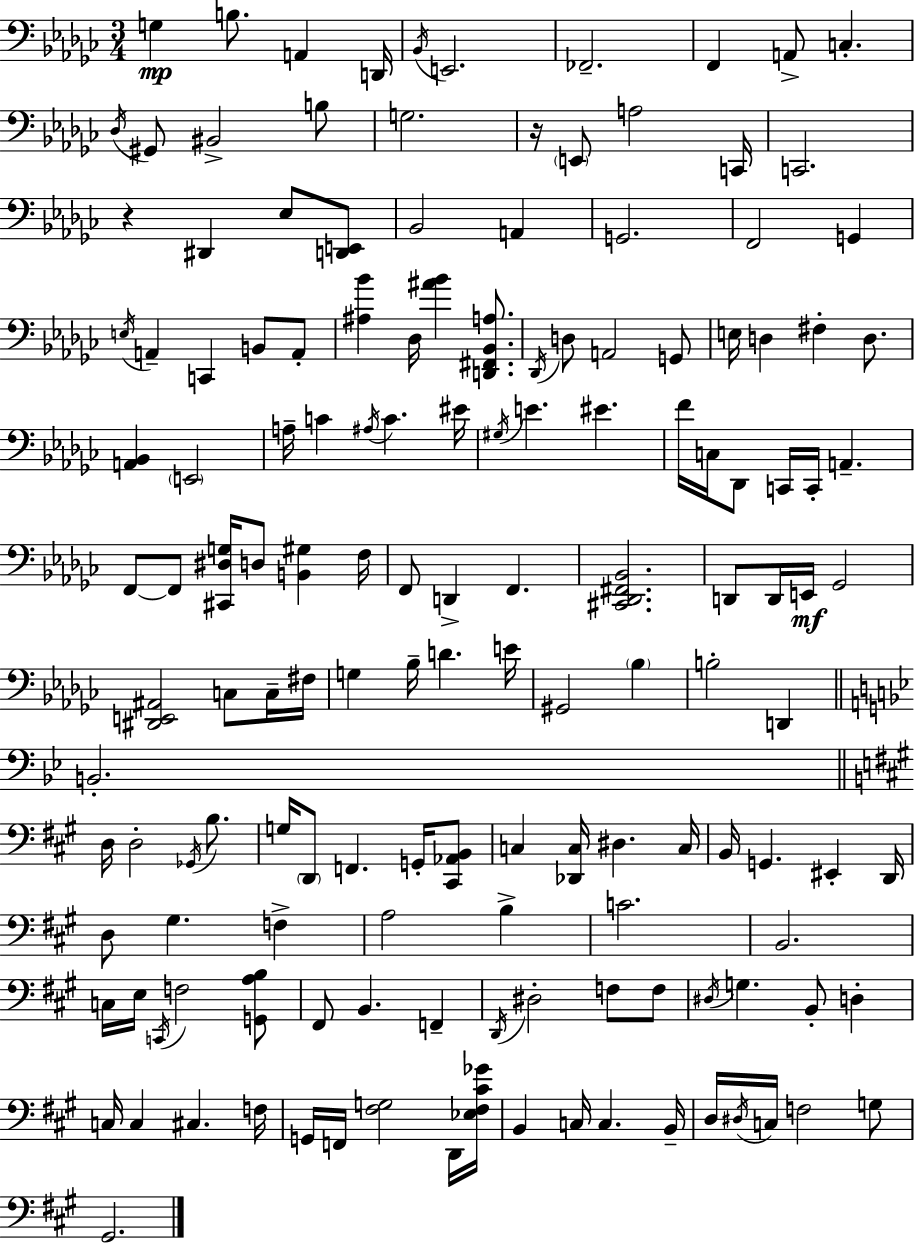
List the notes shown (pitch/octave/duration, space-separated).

G3/q B3/e. A2/q D2/s {Bb2/s} E2/h. Fb2/h. F2/q A2/e C3/q. {Db3/s} G#2/e B#2/h B3/e G3/h. R/s E2/e A3/h C2/s C2/h. R/q D#2/q Eb3/e [D2,E2]/e Bb2/h A2/q G2/h. F2/h G2/q {E3/s} A2/q C2/q B2/e A2/e [A#3,Bb4]/q Db3/s [A#4,Bb4]/q [D2,F#2,Bb2,A3]/e. {Db2/s} D3/e A2/h G2/e E3/s D3/q F#3/q D3/e. [A2,Bb2]/q E2/h A3/s C4/q {A#3/s} C4/q. E#4/s {G#3/s} E4/q. E#4/q. F4/s C3/s Db2/e C2/s C2/s A2/q. F2/e F2/e [C#2,D#3,G3]/s D3/e [B2,G#3]/q F3/s F2/e D2/q F2/q. [C#2,Db2,F#2,Bb2]/h. D2/e D2/s E2/s Gb2/h [D#2,E2,A#2]/h C3/e C3/s F#3/s G3/q Bb3/s D4/q. E4/s G#2/h Bb3/q B3/h D2/q B2/h. D3/s D3/h {Gb2/s} B3/e. G3/s D2/e F2/q. G2/s [C#2,Ab2,B2]/e C3/q [Db2,C3]/s D#3/q. C3/s B2/s G2/q. E#2/q D2/s D3/e G#3/q. F3/q A3/h B3/q C4/h. B2/h. C3/s E3/s {C2/s} F3/h [G2,A3,B3]/e F#2/e B2/q. F2/q {D2/s} D#3/h F3/e F3/e {D#3/s} G3/q. B2/e D3/q C3/s C3/q C#3/q. F3/s G2/s F2/s [F#3,G3]/h D2/s [Eb3,F#3,C#4,Gb4]/s B2/q C3/s C3/q. B2/s D3/s {D#3/s} C3/s F3/h G3/e G#2/h.